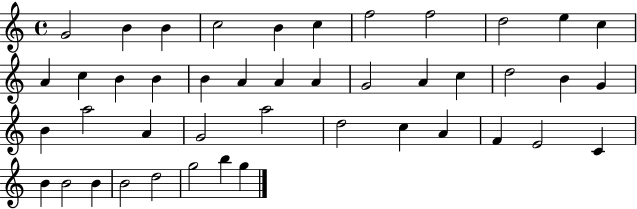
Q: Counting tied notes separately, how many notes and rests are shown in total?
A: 44